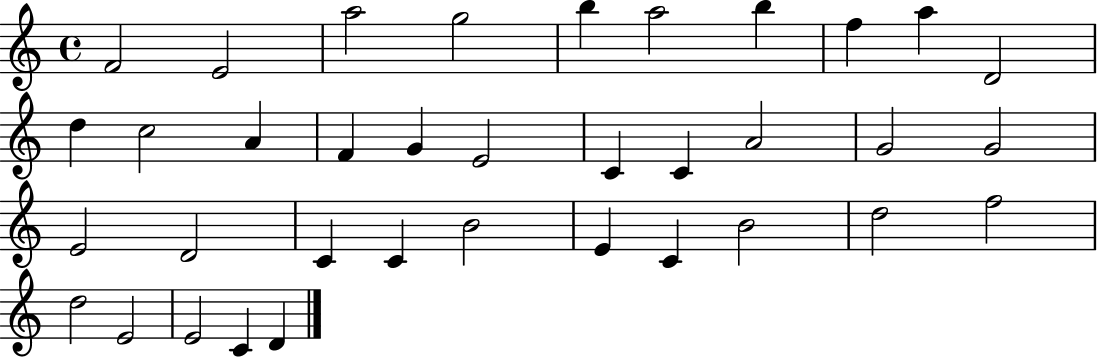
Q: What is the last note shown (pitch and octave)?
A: D4